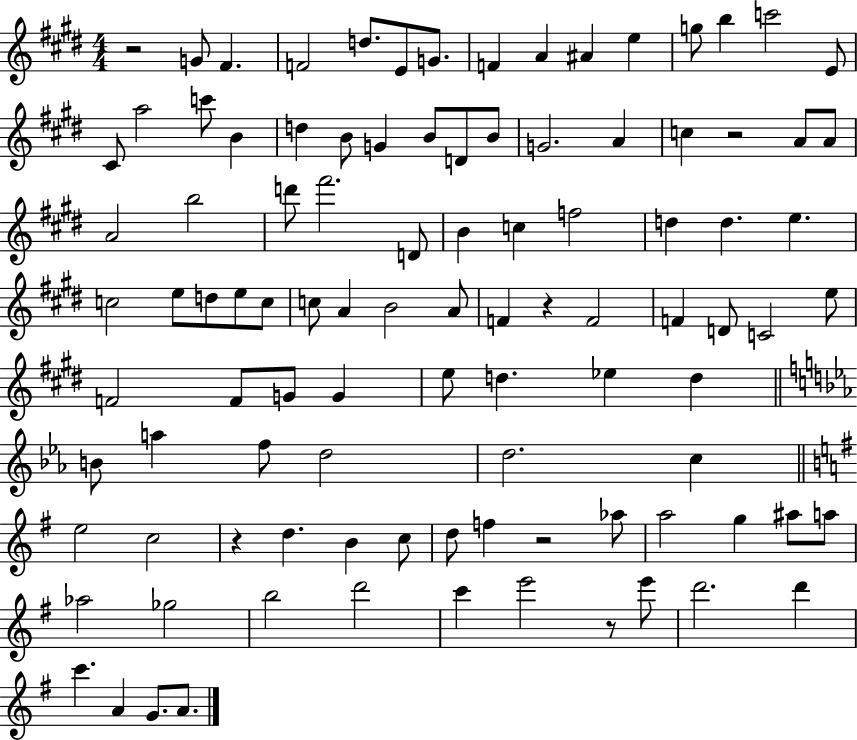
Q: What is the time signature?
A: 4/4